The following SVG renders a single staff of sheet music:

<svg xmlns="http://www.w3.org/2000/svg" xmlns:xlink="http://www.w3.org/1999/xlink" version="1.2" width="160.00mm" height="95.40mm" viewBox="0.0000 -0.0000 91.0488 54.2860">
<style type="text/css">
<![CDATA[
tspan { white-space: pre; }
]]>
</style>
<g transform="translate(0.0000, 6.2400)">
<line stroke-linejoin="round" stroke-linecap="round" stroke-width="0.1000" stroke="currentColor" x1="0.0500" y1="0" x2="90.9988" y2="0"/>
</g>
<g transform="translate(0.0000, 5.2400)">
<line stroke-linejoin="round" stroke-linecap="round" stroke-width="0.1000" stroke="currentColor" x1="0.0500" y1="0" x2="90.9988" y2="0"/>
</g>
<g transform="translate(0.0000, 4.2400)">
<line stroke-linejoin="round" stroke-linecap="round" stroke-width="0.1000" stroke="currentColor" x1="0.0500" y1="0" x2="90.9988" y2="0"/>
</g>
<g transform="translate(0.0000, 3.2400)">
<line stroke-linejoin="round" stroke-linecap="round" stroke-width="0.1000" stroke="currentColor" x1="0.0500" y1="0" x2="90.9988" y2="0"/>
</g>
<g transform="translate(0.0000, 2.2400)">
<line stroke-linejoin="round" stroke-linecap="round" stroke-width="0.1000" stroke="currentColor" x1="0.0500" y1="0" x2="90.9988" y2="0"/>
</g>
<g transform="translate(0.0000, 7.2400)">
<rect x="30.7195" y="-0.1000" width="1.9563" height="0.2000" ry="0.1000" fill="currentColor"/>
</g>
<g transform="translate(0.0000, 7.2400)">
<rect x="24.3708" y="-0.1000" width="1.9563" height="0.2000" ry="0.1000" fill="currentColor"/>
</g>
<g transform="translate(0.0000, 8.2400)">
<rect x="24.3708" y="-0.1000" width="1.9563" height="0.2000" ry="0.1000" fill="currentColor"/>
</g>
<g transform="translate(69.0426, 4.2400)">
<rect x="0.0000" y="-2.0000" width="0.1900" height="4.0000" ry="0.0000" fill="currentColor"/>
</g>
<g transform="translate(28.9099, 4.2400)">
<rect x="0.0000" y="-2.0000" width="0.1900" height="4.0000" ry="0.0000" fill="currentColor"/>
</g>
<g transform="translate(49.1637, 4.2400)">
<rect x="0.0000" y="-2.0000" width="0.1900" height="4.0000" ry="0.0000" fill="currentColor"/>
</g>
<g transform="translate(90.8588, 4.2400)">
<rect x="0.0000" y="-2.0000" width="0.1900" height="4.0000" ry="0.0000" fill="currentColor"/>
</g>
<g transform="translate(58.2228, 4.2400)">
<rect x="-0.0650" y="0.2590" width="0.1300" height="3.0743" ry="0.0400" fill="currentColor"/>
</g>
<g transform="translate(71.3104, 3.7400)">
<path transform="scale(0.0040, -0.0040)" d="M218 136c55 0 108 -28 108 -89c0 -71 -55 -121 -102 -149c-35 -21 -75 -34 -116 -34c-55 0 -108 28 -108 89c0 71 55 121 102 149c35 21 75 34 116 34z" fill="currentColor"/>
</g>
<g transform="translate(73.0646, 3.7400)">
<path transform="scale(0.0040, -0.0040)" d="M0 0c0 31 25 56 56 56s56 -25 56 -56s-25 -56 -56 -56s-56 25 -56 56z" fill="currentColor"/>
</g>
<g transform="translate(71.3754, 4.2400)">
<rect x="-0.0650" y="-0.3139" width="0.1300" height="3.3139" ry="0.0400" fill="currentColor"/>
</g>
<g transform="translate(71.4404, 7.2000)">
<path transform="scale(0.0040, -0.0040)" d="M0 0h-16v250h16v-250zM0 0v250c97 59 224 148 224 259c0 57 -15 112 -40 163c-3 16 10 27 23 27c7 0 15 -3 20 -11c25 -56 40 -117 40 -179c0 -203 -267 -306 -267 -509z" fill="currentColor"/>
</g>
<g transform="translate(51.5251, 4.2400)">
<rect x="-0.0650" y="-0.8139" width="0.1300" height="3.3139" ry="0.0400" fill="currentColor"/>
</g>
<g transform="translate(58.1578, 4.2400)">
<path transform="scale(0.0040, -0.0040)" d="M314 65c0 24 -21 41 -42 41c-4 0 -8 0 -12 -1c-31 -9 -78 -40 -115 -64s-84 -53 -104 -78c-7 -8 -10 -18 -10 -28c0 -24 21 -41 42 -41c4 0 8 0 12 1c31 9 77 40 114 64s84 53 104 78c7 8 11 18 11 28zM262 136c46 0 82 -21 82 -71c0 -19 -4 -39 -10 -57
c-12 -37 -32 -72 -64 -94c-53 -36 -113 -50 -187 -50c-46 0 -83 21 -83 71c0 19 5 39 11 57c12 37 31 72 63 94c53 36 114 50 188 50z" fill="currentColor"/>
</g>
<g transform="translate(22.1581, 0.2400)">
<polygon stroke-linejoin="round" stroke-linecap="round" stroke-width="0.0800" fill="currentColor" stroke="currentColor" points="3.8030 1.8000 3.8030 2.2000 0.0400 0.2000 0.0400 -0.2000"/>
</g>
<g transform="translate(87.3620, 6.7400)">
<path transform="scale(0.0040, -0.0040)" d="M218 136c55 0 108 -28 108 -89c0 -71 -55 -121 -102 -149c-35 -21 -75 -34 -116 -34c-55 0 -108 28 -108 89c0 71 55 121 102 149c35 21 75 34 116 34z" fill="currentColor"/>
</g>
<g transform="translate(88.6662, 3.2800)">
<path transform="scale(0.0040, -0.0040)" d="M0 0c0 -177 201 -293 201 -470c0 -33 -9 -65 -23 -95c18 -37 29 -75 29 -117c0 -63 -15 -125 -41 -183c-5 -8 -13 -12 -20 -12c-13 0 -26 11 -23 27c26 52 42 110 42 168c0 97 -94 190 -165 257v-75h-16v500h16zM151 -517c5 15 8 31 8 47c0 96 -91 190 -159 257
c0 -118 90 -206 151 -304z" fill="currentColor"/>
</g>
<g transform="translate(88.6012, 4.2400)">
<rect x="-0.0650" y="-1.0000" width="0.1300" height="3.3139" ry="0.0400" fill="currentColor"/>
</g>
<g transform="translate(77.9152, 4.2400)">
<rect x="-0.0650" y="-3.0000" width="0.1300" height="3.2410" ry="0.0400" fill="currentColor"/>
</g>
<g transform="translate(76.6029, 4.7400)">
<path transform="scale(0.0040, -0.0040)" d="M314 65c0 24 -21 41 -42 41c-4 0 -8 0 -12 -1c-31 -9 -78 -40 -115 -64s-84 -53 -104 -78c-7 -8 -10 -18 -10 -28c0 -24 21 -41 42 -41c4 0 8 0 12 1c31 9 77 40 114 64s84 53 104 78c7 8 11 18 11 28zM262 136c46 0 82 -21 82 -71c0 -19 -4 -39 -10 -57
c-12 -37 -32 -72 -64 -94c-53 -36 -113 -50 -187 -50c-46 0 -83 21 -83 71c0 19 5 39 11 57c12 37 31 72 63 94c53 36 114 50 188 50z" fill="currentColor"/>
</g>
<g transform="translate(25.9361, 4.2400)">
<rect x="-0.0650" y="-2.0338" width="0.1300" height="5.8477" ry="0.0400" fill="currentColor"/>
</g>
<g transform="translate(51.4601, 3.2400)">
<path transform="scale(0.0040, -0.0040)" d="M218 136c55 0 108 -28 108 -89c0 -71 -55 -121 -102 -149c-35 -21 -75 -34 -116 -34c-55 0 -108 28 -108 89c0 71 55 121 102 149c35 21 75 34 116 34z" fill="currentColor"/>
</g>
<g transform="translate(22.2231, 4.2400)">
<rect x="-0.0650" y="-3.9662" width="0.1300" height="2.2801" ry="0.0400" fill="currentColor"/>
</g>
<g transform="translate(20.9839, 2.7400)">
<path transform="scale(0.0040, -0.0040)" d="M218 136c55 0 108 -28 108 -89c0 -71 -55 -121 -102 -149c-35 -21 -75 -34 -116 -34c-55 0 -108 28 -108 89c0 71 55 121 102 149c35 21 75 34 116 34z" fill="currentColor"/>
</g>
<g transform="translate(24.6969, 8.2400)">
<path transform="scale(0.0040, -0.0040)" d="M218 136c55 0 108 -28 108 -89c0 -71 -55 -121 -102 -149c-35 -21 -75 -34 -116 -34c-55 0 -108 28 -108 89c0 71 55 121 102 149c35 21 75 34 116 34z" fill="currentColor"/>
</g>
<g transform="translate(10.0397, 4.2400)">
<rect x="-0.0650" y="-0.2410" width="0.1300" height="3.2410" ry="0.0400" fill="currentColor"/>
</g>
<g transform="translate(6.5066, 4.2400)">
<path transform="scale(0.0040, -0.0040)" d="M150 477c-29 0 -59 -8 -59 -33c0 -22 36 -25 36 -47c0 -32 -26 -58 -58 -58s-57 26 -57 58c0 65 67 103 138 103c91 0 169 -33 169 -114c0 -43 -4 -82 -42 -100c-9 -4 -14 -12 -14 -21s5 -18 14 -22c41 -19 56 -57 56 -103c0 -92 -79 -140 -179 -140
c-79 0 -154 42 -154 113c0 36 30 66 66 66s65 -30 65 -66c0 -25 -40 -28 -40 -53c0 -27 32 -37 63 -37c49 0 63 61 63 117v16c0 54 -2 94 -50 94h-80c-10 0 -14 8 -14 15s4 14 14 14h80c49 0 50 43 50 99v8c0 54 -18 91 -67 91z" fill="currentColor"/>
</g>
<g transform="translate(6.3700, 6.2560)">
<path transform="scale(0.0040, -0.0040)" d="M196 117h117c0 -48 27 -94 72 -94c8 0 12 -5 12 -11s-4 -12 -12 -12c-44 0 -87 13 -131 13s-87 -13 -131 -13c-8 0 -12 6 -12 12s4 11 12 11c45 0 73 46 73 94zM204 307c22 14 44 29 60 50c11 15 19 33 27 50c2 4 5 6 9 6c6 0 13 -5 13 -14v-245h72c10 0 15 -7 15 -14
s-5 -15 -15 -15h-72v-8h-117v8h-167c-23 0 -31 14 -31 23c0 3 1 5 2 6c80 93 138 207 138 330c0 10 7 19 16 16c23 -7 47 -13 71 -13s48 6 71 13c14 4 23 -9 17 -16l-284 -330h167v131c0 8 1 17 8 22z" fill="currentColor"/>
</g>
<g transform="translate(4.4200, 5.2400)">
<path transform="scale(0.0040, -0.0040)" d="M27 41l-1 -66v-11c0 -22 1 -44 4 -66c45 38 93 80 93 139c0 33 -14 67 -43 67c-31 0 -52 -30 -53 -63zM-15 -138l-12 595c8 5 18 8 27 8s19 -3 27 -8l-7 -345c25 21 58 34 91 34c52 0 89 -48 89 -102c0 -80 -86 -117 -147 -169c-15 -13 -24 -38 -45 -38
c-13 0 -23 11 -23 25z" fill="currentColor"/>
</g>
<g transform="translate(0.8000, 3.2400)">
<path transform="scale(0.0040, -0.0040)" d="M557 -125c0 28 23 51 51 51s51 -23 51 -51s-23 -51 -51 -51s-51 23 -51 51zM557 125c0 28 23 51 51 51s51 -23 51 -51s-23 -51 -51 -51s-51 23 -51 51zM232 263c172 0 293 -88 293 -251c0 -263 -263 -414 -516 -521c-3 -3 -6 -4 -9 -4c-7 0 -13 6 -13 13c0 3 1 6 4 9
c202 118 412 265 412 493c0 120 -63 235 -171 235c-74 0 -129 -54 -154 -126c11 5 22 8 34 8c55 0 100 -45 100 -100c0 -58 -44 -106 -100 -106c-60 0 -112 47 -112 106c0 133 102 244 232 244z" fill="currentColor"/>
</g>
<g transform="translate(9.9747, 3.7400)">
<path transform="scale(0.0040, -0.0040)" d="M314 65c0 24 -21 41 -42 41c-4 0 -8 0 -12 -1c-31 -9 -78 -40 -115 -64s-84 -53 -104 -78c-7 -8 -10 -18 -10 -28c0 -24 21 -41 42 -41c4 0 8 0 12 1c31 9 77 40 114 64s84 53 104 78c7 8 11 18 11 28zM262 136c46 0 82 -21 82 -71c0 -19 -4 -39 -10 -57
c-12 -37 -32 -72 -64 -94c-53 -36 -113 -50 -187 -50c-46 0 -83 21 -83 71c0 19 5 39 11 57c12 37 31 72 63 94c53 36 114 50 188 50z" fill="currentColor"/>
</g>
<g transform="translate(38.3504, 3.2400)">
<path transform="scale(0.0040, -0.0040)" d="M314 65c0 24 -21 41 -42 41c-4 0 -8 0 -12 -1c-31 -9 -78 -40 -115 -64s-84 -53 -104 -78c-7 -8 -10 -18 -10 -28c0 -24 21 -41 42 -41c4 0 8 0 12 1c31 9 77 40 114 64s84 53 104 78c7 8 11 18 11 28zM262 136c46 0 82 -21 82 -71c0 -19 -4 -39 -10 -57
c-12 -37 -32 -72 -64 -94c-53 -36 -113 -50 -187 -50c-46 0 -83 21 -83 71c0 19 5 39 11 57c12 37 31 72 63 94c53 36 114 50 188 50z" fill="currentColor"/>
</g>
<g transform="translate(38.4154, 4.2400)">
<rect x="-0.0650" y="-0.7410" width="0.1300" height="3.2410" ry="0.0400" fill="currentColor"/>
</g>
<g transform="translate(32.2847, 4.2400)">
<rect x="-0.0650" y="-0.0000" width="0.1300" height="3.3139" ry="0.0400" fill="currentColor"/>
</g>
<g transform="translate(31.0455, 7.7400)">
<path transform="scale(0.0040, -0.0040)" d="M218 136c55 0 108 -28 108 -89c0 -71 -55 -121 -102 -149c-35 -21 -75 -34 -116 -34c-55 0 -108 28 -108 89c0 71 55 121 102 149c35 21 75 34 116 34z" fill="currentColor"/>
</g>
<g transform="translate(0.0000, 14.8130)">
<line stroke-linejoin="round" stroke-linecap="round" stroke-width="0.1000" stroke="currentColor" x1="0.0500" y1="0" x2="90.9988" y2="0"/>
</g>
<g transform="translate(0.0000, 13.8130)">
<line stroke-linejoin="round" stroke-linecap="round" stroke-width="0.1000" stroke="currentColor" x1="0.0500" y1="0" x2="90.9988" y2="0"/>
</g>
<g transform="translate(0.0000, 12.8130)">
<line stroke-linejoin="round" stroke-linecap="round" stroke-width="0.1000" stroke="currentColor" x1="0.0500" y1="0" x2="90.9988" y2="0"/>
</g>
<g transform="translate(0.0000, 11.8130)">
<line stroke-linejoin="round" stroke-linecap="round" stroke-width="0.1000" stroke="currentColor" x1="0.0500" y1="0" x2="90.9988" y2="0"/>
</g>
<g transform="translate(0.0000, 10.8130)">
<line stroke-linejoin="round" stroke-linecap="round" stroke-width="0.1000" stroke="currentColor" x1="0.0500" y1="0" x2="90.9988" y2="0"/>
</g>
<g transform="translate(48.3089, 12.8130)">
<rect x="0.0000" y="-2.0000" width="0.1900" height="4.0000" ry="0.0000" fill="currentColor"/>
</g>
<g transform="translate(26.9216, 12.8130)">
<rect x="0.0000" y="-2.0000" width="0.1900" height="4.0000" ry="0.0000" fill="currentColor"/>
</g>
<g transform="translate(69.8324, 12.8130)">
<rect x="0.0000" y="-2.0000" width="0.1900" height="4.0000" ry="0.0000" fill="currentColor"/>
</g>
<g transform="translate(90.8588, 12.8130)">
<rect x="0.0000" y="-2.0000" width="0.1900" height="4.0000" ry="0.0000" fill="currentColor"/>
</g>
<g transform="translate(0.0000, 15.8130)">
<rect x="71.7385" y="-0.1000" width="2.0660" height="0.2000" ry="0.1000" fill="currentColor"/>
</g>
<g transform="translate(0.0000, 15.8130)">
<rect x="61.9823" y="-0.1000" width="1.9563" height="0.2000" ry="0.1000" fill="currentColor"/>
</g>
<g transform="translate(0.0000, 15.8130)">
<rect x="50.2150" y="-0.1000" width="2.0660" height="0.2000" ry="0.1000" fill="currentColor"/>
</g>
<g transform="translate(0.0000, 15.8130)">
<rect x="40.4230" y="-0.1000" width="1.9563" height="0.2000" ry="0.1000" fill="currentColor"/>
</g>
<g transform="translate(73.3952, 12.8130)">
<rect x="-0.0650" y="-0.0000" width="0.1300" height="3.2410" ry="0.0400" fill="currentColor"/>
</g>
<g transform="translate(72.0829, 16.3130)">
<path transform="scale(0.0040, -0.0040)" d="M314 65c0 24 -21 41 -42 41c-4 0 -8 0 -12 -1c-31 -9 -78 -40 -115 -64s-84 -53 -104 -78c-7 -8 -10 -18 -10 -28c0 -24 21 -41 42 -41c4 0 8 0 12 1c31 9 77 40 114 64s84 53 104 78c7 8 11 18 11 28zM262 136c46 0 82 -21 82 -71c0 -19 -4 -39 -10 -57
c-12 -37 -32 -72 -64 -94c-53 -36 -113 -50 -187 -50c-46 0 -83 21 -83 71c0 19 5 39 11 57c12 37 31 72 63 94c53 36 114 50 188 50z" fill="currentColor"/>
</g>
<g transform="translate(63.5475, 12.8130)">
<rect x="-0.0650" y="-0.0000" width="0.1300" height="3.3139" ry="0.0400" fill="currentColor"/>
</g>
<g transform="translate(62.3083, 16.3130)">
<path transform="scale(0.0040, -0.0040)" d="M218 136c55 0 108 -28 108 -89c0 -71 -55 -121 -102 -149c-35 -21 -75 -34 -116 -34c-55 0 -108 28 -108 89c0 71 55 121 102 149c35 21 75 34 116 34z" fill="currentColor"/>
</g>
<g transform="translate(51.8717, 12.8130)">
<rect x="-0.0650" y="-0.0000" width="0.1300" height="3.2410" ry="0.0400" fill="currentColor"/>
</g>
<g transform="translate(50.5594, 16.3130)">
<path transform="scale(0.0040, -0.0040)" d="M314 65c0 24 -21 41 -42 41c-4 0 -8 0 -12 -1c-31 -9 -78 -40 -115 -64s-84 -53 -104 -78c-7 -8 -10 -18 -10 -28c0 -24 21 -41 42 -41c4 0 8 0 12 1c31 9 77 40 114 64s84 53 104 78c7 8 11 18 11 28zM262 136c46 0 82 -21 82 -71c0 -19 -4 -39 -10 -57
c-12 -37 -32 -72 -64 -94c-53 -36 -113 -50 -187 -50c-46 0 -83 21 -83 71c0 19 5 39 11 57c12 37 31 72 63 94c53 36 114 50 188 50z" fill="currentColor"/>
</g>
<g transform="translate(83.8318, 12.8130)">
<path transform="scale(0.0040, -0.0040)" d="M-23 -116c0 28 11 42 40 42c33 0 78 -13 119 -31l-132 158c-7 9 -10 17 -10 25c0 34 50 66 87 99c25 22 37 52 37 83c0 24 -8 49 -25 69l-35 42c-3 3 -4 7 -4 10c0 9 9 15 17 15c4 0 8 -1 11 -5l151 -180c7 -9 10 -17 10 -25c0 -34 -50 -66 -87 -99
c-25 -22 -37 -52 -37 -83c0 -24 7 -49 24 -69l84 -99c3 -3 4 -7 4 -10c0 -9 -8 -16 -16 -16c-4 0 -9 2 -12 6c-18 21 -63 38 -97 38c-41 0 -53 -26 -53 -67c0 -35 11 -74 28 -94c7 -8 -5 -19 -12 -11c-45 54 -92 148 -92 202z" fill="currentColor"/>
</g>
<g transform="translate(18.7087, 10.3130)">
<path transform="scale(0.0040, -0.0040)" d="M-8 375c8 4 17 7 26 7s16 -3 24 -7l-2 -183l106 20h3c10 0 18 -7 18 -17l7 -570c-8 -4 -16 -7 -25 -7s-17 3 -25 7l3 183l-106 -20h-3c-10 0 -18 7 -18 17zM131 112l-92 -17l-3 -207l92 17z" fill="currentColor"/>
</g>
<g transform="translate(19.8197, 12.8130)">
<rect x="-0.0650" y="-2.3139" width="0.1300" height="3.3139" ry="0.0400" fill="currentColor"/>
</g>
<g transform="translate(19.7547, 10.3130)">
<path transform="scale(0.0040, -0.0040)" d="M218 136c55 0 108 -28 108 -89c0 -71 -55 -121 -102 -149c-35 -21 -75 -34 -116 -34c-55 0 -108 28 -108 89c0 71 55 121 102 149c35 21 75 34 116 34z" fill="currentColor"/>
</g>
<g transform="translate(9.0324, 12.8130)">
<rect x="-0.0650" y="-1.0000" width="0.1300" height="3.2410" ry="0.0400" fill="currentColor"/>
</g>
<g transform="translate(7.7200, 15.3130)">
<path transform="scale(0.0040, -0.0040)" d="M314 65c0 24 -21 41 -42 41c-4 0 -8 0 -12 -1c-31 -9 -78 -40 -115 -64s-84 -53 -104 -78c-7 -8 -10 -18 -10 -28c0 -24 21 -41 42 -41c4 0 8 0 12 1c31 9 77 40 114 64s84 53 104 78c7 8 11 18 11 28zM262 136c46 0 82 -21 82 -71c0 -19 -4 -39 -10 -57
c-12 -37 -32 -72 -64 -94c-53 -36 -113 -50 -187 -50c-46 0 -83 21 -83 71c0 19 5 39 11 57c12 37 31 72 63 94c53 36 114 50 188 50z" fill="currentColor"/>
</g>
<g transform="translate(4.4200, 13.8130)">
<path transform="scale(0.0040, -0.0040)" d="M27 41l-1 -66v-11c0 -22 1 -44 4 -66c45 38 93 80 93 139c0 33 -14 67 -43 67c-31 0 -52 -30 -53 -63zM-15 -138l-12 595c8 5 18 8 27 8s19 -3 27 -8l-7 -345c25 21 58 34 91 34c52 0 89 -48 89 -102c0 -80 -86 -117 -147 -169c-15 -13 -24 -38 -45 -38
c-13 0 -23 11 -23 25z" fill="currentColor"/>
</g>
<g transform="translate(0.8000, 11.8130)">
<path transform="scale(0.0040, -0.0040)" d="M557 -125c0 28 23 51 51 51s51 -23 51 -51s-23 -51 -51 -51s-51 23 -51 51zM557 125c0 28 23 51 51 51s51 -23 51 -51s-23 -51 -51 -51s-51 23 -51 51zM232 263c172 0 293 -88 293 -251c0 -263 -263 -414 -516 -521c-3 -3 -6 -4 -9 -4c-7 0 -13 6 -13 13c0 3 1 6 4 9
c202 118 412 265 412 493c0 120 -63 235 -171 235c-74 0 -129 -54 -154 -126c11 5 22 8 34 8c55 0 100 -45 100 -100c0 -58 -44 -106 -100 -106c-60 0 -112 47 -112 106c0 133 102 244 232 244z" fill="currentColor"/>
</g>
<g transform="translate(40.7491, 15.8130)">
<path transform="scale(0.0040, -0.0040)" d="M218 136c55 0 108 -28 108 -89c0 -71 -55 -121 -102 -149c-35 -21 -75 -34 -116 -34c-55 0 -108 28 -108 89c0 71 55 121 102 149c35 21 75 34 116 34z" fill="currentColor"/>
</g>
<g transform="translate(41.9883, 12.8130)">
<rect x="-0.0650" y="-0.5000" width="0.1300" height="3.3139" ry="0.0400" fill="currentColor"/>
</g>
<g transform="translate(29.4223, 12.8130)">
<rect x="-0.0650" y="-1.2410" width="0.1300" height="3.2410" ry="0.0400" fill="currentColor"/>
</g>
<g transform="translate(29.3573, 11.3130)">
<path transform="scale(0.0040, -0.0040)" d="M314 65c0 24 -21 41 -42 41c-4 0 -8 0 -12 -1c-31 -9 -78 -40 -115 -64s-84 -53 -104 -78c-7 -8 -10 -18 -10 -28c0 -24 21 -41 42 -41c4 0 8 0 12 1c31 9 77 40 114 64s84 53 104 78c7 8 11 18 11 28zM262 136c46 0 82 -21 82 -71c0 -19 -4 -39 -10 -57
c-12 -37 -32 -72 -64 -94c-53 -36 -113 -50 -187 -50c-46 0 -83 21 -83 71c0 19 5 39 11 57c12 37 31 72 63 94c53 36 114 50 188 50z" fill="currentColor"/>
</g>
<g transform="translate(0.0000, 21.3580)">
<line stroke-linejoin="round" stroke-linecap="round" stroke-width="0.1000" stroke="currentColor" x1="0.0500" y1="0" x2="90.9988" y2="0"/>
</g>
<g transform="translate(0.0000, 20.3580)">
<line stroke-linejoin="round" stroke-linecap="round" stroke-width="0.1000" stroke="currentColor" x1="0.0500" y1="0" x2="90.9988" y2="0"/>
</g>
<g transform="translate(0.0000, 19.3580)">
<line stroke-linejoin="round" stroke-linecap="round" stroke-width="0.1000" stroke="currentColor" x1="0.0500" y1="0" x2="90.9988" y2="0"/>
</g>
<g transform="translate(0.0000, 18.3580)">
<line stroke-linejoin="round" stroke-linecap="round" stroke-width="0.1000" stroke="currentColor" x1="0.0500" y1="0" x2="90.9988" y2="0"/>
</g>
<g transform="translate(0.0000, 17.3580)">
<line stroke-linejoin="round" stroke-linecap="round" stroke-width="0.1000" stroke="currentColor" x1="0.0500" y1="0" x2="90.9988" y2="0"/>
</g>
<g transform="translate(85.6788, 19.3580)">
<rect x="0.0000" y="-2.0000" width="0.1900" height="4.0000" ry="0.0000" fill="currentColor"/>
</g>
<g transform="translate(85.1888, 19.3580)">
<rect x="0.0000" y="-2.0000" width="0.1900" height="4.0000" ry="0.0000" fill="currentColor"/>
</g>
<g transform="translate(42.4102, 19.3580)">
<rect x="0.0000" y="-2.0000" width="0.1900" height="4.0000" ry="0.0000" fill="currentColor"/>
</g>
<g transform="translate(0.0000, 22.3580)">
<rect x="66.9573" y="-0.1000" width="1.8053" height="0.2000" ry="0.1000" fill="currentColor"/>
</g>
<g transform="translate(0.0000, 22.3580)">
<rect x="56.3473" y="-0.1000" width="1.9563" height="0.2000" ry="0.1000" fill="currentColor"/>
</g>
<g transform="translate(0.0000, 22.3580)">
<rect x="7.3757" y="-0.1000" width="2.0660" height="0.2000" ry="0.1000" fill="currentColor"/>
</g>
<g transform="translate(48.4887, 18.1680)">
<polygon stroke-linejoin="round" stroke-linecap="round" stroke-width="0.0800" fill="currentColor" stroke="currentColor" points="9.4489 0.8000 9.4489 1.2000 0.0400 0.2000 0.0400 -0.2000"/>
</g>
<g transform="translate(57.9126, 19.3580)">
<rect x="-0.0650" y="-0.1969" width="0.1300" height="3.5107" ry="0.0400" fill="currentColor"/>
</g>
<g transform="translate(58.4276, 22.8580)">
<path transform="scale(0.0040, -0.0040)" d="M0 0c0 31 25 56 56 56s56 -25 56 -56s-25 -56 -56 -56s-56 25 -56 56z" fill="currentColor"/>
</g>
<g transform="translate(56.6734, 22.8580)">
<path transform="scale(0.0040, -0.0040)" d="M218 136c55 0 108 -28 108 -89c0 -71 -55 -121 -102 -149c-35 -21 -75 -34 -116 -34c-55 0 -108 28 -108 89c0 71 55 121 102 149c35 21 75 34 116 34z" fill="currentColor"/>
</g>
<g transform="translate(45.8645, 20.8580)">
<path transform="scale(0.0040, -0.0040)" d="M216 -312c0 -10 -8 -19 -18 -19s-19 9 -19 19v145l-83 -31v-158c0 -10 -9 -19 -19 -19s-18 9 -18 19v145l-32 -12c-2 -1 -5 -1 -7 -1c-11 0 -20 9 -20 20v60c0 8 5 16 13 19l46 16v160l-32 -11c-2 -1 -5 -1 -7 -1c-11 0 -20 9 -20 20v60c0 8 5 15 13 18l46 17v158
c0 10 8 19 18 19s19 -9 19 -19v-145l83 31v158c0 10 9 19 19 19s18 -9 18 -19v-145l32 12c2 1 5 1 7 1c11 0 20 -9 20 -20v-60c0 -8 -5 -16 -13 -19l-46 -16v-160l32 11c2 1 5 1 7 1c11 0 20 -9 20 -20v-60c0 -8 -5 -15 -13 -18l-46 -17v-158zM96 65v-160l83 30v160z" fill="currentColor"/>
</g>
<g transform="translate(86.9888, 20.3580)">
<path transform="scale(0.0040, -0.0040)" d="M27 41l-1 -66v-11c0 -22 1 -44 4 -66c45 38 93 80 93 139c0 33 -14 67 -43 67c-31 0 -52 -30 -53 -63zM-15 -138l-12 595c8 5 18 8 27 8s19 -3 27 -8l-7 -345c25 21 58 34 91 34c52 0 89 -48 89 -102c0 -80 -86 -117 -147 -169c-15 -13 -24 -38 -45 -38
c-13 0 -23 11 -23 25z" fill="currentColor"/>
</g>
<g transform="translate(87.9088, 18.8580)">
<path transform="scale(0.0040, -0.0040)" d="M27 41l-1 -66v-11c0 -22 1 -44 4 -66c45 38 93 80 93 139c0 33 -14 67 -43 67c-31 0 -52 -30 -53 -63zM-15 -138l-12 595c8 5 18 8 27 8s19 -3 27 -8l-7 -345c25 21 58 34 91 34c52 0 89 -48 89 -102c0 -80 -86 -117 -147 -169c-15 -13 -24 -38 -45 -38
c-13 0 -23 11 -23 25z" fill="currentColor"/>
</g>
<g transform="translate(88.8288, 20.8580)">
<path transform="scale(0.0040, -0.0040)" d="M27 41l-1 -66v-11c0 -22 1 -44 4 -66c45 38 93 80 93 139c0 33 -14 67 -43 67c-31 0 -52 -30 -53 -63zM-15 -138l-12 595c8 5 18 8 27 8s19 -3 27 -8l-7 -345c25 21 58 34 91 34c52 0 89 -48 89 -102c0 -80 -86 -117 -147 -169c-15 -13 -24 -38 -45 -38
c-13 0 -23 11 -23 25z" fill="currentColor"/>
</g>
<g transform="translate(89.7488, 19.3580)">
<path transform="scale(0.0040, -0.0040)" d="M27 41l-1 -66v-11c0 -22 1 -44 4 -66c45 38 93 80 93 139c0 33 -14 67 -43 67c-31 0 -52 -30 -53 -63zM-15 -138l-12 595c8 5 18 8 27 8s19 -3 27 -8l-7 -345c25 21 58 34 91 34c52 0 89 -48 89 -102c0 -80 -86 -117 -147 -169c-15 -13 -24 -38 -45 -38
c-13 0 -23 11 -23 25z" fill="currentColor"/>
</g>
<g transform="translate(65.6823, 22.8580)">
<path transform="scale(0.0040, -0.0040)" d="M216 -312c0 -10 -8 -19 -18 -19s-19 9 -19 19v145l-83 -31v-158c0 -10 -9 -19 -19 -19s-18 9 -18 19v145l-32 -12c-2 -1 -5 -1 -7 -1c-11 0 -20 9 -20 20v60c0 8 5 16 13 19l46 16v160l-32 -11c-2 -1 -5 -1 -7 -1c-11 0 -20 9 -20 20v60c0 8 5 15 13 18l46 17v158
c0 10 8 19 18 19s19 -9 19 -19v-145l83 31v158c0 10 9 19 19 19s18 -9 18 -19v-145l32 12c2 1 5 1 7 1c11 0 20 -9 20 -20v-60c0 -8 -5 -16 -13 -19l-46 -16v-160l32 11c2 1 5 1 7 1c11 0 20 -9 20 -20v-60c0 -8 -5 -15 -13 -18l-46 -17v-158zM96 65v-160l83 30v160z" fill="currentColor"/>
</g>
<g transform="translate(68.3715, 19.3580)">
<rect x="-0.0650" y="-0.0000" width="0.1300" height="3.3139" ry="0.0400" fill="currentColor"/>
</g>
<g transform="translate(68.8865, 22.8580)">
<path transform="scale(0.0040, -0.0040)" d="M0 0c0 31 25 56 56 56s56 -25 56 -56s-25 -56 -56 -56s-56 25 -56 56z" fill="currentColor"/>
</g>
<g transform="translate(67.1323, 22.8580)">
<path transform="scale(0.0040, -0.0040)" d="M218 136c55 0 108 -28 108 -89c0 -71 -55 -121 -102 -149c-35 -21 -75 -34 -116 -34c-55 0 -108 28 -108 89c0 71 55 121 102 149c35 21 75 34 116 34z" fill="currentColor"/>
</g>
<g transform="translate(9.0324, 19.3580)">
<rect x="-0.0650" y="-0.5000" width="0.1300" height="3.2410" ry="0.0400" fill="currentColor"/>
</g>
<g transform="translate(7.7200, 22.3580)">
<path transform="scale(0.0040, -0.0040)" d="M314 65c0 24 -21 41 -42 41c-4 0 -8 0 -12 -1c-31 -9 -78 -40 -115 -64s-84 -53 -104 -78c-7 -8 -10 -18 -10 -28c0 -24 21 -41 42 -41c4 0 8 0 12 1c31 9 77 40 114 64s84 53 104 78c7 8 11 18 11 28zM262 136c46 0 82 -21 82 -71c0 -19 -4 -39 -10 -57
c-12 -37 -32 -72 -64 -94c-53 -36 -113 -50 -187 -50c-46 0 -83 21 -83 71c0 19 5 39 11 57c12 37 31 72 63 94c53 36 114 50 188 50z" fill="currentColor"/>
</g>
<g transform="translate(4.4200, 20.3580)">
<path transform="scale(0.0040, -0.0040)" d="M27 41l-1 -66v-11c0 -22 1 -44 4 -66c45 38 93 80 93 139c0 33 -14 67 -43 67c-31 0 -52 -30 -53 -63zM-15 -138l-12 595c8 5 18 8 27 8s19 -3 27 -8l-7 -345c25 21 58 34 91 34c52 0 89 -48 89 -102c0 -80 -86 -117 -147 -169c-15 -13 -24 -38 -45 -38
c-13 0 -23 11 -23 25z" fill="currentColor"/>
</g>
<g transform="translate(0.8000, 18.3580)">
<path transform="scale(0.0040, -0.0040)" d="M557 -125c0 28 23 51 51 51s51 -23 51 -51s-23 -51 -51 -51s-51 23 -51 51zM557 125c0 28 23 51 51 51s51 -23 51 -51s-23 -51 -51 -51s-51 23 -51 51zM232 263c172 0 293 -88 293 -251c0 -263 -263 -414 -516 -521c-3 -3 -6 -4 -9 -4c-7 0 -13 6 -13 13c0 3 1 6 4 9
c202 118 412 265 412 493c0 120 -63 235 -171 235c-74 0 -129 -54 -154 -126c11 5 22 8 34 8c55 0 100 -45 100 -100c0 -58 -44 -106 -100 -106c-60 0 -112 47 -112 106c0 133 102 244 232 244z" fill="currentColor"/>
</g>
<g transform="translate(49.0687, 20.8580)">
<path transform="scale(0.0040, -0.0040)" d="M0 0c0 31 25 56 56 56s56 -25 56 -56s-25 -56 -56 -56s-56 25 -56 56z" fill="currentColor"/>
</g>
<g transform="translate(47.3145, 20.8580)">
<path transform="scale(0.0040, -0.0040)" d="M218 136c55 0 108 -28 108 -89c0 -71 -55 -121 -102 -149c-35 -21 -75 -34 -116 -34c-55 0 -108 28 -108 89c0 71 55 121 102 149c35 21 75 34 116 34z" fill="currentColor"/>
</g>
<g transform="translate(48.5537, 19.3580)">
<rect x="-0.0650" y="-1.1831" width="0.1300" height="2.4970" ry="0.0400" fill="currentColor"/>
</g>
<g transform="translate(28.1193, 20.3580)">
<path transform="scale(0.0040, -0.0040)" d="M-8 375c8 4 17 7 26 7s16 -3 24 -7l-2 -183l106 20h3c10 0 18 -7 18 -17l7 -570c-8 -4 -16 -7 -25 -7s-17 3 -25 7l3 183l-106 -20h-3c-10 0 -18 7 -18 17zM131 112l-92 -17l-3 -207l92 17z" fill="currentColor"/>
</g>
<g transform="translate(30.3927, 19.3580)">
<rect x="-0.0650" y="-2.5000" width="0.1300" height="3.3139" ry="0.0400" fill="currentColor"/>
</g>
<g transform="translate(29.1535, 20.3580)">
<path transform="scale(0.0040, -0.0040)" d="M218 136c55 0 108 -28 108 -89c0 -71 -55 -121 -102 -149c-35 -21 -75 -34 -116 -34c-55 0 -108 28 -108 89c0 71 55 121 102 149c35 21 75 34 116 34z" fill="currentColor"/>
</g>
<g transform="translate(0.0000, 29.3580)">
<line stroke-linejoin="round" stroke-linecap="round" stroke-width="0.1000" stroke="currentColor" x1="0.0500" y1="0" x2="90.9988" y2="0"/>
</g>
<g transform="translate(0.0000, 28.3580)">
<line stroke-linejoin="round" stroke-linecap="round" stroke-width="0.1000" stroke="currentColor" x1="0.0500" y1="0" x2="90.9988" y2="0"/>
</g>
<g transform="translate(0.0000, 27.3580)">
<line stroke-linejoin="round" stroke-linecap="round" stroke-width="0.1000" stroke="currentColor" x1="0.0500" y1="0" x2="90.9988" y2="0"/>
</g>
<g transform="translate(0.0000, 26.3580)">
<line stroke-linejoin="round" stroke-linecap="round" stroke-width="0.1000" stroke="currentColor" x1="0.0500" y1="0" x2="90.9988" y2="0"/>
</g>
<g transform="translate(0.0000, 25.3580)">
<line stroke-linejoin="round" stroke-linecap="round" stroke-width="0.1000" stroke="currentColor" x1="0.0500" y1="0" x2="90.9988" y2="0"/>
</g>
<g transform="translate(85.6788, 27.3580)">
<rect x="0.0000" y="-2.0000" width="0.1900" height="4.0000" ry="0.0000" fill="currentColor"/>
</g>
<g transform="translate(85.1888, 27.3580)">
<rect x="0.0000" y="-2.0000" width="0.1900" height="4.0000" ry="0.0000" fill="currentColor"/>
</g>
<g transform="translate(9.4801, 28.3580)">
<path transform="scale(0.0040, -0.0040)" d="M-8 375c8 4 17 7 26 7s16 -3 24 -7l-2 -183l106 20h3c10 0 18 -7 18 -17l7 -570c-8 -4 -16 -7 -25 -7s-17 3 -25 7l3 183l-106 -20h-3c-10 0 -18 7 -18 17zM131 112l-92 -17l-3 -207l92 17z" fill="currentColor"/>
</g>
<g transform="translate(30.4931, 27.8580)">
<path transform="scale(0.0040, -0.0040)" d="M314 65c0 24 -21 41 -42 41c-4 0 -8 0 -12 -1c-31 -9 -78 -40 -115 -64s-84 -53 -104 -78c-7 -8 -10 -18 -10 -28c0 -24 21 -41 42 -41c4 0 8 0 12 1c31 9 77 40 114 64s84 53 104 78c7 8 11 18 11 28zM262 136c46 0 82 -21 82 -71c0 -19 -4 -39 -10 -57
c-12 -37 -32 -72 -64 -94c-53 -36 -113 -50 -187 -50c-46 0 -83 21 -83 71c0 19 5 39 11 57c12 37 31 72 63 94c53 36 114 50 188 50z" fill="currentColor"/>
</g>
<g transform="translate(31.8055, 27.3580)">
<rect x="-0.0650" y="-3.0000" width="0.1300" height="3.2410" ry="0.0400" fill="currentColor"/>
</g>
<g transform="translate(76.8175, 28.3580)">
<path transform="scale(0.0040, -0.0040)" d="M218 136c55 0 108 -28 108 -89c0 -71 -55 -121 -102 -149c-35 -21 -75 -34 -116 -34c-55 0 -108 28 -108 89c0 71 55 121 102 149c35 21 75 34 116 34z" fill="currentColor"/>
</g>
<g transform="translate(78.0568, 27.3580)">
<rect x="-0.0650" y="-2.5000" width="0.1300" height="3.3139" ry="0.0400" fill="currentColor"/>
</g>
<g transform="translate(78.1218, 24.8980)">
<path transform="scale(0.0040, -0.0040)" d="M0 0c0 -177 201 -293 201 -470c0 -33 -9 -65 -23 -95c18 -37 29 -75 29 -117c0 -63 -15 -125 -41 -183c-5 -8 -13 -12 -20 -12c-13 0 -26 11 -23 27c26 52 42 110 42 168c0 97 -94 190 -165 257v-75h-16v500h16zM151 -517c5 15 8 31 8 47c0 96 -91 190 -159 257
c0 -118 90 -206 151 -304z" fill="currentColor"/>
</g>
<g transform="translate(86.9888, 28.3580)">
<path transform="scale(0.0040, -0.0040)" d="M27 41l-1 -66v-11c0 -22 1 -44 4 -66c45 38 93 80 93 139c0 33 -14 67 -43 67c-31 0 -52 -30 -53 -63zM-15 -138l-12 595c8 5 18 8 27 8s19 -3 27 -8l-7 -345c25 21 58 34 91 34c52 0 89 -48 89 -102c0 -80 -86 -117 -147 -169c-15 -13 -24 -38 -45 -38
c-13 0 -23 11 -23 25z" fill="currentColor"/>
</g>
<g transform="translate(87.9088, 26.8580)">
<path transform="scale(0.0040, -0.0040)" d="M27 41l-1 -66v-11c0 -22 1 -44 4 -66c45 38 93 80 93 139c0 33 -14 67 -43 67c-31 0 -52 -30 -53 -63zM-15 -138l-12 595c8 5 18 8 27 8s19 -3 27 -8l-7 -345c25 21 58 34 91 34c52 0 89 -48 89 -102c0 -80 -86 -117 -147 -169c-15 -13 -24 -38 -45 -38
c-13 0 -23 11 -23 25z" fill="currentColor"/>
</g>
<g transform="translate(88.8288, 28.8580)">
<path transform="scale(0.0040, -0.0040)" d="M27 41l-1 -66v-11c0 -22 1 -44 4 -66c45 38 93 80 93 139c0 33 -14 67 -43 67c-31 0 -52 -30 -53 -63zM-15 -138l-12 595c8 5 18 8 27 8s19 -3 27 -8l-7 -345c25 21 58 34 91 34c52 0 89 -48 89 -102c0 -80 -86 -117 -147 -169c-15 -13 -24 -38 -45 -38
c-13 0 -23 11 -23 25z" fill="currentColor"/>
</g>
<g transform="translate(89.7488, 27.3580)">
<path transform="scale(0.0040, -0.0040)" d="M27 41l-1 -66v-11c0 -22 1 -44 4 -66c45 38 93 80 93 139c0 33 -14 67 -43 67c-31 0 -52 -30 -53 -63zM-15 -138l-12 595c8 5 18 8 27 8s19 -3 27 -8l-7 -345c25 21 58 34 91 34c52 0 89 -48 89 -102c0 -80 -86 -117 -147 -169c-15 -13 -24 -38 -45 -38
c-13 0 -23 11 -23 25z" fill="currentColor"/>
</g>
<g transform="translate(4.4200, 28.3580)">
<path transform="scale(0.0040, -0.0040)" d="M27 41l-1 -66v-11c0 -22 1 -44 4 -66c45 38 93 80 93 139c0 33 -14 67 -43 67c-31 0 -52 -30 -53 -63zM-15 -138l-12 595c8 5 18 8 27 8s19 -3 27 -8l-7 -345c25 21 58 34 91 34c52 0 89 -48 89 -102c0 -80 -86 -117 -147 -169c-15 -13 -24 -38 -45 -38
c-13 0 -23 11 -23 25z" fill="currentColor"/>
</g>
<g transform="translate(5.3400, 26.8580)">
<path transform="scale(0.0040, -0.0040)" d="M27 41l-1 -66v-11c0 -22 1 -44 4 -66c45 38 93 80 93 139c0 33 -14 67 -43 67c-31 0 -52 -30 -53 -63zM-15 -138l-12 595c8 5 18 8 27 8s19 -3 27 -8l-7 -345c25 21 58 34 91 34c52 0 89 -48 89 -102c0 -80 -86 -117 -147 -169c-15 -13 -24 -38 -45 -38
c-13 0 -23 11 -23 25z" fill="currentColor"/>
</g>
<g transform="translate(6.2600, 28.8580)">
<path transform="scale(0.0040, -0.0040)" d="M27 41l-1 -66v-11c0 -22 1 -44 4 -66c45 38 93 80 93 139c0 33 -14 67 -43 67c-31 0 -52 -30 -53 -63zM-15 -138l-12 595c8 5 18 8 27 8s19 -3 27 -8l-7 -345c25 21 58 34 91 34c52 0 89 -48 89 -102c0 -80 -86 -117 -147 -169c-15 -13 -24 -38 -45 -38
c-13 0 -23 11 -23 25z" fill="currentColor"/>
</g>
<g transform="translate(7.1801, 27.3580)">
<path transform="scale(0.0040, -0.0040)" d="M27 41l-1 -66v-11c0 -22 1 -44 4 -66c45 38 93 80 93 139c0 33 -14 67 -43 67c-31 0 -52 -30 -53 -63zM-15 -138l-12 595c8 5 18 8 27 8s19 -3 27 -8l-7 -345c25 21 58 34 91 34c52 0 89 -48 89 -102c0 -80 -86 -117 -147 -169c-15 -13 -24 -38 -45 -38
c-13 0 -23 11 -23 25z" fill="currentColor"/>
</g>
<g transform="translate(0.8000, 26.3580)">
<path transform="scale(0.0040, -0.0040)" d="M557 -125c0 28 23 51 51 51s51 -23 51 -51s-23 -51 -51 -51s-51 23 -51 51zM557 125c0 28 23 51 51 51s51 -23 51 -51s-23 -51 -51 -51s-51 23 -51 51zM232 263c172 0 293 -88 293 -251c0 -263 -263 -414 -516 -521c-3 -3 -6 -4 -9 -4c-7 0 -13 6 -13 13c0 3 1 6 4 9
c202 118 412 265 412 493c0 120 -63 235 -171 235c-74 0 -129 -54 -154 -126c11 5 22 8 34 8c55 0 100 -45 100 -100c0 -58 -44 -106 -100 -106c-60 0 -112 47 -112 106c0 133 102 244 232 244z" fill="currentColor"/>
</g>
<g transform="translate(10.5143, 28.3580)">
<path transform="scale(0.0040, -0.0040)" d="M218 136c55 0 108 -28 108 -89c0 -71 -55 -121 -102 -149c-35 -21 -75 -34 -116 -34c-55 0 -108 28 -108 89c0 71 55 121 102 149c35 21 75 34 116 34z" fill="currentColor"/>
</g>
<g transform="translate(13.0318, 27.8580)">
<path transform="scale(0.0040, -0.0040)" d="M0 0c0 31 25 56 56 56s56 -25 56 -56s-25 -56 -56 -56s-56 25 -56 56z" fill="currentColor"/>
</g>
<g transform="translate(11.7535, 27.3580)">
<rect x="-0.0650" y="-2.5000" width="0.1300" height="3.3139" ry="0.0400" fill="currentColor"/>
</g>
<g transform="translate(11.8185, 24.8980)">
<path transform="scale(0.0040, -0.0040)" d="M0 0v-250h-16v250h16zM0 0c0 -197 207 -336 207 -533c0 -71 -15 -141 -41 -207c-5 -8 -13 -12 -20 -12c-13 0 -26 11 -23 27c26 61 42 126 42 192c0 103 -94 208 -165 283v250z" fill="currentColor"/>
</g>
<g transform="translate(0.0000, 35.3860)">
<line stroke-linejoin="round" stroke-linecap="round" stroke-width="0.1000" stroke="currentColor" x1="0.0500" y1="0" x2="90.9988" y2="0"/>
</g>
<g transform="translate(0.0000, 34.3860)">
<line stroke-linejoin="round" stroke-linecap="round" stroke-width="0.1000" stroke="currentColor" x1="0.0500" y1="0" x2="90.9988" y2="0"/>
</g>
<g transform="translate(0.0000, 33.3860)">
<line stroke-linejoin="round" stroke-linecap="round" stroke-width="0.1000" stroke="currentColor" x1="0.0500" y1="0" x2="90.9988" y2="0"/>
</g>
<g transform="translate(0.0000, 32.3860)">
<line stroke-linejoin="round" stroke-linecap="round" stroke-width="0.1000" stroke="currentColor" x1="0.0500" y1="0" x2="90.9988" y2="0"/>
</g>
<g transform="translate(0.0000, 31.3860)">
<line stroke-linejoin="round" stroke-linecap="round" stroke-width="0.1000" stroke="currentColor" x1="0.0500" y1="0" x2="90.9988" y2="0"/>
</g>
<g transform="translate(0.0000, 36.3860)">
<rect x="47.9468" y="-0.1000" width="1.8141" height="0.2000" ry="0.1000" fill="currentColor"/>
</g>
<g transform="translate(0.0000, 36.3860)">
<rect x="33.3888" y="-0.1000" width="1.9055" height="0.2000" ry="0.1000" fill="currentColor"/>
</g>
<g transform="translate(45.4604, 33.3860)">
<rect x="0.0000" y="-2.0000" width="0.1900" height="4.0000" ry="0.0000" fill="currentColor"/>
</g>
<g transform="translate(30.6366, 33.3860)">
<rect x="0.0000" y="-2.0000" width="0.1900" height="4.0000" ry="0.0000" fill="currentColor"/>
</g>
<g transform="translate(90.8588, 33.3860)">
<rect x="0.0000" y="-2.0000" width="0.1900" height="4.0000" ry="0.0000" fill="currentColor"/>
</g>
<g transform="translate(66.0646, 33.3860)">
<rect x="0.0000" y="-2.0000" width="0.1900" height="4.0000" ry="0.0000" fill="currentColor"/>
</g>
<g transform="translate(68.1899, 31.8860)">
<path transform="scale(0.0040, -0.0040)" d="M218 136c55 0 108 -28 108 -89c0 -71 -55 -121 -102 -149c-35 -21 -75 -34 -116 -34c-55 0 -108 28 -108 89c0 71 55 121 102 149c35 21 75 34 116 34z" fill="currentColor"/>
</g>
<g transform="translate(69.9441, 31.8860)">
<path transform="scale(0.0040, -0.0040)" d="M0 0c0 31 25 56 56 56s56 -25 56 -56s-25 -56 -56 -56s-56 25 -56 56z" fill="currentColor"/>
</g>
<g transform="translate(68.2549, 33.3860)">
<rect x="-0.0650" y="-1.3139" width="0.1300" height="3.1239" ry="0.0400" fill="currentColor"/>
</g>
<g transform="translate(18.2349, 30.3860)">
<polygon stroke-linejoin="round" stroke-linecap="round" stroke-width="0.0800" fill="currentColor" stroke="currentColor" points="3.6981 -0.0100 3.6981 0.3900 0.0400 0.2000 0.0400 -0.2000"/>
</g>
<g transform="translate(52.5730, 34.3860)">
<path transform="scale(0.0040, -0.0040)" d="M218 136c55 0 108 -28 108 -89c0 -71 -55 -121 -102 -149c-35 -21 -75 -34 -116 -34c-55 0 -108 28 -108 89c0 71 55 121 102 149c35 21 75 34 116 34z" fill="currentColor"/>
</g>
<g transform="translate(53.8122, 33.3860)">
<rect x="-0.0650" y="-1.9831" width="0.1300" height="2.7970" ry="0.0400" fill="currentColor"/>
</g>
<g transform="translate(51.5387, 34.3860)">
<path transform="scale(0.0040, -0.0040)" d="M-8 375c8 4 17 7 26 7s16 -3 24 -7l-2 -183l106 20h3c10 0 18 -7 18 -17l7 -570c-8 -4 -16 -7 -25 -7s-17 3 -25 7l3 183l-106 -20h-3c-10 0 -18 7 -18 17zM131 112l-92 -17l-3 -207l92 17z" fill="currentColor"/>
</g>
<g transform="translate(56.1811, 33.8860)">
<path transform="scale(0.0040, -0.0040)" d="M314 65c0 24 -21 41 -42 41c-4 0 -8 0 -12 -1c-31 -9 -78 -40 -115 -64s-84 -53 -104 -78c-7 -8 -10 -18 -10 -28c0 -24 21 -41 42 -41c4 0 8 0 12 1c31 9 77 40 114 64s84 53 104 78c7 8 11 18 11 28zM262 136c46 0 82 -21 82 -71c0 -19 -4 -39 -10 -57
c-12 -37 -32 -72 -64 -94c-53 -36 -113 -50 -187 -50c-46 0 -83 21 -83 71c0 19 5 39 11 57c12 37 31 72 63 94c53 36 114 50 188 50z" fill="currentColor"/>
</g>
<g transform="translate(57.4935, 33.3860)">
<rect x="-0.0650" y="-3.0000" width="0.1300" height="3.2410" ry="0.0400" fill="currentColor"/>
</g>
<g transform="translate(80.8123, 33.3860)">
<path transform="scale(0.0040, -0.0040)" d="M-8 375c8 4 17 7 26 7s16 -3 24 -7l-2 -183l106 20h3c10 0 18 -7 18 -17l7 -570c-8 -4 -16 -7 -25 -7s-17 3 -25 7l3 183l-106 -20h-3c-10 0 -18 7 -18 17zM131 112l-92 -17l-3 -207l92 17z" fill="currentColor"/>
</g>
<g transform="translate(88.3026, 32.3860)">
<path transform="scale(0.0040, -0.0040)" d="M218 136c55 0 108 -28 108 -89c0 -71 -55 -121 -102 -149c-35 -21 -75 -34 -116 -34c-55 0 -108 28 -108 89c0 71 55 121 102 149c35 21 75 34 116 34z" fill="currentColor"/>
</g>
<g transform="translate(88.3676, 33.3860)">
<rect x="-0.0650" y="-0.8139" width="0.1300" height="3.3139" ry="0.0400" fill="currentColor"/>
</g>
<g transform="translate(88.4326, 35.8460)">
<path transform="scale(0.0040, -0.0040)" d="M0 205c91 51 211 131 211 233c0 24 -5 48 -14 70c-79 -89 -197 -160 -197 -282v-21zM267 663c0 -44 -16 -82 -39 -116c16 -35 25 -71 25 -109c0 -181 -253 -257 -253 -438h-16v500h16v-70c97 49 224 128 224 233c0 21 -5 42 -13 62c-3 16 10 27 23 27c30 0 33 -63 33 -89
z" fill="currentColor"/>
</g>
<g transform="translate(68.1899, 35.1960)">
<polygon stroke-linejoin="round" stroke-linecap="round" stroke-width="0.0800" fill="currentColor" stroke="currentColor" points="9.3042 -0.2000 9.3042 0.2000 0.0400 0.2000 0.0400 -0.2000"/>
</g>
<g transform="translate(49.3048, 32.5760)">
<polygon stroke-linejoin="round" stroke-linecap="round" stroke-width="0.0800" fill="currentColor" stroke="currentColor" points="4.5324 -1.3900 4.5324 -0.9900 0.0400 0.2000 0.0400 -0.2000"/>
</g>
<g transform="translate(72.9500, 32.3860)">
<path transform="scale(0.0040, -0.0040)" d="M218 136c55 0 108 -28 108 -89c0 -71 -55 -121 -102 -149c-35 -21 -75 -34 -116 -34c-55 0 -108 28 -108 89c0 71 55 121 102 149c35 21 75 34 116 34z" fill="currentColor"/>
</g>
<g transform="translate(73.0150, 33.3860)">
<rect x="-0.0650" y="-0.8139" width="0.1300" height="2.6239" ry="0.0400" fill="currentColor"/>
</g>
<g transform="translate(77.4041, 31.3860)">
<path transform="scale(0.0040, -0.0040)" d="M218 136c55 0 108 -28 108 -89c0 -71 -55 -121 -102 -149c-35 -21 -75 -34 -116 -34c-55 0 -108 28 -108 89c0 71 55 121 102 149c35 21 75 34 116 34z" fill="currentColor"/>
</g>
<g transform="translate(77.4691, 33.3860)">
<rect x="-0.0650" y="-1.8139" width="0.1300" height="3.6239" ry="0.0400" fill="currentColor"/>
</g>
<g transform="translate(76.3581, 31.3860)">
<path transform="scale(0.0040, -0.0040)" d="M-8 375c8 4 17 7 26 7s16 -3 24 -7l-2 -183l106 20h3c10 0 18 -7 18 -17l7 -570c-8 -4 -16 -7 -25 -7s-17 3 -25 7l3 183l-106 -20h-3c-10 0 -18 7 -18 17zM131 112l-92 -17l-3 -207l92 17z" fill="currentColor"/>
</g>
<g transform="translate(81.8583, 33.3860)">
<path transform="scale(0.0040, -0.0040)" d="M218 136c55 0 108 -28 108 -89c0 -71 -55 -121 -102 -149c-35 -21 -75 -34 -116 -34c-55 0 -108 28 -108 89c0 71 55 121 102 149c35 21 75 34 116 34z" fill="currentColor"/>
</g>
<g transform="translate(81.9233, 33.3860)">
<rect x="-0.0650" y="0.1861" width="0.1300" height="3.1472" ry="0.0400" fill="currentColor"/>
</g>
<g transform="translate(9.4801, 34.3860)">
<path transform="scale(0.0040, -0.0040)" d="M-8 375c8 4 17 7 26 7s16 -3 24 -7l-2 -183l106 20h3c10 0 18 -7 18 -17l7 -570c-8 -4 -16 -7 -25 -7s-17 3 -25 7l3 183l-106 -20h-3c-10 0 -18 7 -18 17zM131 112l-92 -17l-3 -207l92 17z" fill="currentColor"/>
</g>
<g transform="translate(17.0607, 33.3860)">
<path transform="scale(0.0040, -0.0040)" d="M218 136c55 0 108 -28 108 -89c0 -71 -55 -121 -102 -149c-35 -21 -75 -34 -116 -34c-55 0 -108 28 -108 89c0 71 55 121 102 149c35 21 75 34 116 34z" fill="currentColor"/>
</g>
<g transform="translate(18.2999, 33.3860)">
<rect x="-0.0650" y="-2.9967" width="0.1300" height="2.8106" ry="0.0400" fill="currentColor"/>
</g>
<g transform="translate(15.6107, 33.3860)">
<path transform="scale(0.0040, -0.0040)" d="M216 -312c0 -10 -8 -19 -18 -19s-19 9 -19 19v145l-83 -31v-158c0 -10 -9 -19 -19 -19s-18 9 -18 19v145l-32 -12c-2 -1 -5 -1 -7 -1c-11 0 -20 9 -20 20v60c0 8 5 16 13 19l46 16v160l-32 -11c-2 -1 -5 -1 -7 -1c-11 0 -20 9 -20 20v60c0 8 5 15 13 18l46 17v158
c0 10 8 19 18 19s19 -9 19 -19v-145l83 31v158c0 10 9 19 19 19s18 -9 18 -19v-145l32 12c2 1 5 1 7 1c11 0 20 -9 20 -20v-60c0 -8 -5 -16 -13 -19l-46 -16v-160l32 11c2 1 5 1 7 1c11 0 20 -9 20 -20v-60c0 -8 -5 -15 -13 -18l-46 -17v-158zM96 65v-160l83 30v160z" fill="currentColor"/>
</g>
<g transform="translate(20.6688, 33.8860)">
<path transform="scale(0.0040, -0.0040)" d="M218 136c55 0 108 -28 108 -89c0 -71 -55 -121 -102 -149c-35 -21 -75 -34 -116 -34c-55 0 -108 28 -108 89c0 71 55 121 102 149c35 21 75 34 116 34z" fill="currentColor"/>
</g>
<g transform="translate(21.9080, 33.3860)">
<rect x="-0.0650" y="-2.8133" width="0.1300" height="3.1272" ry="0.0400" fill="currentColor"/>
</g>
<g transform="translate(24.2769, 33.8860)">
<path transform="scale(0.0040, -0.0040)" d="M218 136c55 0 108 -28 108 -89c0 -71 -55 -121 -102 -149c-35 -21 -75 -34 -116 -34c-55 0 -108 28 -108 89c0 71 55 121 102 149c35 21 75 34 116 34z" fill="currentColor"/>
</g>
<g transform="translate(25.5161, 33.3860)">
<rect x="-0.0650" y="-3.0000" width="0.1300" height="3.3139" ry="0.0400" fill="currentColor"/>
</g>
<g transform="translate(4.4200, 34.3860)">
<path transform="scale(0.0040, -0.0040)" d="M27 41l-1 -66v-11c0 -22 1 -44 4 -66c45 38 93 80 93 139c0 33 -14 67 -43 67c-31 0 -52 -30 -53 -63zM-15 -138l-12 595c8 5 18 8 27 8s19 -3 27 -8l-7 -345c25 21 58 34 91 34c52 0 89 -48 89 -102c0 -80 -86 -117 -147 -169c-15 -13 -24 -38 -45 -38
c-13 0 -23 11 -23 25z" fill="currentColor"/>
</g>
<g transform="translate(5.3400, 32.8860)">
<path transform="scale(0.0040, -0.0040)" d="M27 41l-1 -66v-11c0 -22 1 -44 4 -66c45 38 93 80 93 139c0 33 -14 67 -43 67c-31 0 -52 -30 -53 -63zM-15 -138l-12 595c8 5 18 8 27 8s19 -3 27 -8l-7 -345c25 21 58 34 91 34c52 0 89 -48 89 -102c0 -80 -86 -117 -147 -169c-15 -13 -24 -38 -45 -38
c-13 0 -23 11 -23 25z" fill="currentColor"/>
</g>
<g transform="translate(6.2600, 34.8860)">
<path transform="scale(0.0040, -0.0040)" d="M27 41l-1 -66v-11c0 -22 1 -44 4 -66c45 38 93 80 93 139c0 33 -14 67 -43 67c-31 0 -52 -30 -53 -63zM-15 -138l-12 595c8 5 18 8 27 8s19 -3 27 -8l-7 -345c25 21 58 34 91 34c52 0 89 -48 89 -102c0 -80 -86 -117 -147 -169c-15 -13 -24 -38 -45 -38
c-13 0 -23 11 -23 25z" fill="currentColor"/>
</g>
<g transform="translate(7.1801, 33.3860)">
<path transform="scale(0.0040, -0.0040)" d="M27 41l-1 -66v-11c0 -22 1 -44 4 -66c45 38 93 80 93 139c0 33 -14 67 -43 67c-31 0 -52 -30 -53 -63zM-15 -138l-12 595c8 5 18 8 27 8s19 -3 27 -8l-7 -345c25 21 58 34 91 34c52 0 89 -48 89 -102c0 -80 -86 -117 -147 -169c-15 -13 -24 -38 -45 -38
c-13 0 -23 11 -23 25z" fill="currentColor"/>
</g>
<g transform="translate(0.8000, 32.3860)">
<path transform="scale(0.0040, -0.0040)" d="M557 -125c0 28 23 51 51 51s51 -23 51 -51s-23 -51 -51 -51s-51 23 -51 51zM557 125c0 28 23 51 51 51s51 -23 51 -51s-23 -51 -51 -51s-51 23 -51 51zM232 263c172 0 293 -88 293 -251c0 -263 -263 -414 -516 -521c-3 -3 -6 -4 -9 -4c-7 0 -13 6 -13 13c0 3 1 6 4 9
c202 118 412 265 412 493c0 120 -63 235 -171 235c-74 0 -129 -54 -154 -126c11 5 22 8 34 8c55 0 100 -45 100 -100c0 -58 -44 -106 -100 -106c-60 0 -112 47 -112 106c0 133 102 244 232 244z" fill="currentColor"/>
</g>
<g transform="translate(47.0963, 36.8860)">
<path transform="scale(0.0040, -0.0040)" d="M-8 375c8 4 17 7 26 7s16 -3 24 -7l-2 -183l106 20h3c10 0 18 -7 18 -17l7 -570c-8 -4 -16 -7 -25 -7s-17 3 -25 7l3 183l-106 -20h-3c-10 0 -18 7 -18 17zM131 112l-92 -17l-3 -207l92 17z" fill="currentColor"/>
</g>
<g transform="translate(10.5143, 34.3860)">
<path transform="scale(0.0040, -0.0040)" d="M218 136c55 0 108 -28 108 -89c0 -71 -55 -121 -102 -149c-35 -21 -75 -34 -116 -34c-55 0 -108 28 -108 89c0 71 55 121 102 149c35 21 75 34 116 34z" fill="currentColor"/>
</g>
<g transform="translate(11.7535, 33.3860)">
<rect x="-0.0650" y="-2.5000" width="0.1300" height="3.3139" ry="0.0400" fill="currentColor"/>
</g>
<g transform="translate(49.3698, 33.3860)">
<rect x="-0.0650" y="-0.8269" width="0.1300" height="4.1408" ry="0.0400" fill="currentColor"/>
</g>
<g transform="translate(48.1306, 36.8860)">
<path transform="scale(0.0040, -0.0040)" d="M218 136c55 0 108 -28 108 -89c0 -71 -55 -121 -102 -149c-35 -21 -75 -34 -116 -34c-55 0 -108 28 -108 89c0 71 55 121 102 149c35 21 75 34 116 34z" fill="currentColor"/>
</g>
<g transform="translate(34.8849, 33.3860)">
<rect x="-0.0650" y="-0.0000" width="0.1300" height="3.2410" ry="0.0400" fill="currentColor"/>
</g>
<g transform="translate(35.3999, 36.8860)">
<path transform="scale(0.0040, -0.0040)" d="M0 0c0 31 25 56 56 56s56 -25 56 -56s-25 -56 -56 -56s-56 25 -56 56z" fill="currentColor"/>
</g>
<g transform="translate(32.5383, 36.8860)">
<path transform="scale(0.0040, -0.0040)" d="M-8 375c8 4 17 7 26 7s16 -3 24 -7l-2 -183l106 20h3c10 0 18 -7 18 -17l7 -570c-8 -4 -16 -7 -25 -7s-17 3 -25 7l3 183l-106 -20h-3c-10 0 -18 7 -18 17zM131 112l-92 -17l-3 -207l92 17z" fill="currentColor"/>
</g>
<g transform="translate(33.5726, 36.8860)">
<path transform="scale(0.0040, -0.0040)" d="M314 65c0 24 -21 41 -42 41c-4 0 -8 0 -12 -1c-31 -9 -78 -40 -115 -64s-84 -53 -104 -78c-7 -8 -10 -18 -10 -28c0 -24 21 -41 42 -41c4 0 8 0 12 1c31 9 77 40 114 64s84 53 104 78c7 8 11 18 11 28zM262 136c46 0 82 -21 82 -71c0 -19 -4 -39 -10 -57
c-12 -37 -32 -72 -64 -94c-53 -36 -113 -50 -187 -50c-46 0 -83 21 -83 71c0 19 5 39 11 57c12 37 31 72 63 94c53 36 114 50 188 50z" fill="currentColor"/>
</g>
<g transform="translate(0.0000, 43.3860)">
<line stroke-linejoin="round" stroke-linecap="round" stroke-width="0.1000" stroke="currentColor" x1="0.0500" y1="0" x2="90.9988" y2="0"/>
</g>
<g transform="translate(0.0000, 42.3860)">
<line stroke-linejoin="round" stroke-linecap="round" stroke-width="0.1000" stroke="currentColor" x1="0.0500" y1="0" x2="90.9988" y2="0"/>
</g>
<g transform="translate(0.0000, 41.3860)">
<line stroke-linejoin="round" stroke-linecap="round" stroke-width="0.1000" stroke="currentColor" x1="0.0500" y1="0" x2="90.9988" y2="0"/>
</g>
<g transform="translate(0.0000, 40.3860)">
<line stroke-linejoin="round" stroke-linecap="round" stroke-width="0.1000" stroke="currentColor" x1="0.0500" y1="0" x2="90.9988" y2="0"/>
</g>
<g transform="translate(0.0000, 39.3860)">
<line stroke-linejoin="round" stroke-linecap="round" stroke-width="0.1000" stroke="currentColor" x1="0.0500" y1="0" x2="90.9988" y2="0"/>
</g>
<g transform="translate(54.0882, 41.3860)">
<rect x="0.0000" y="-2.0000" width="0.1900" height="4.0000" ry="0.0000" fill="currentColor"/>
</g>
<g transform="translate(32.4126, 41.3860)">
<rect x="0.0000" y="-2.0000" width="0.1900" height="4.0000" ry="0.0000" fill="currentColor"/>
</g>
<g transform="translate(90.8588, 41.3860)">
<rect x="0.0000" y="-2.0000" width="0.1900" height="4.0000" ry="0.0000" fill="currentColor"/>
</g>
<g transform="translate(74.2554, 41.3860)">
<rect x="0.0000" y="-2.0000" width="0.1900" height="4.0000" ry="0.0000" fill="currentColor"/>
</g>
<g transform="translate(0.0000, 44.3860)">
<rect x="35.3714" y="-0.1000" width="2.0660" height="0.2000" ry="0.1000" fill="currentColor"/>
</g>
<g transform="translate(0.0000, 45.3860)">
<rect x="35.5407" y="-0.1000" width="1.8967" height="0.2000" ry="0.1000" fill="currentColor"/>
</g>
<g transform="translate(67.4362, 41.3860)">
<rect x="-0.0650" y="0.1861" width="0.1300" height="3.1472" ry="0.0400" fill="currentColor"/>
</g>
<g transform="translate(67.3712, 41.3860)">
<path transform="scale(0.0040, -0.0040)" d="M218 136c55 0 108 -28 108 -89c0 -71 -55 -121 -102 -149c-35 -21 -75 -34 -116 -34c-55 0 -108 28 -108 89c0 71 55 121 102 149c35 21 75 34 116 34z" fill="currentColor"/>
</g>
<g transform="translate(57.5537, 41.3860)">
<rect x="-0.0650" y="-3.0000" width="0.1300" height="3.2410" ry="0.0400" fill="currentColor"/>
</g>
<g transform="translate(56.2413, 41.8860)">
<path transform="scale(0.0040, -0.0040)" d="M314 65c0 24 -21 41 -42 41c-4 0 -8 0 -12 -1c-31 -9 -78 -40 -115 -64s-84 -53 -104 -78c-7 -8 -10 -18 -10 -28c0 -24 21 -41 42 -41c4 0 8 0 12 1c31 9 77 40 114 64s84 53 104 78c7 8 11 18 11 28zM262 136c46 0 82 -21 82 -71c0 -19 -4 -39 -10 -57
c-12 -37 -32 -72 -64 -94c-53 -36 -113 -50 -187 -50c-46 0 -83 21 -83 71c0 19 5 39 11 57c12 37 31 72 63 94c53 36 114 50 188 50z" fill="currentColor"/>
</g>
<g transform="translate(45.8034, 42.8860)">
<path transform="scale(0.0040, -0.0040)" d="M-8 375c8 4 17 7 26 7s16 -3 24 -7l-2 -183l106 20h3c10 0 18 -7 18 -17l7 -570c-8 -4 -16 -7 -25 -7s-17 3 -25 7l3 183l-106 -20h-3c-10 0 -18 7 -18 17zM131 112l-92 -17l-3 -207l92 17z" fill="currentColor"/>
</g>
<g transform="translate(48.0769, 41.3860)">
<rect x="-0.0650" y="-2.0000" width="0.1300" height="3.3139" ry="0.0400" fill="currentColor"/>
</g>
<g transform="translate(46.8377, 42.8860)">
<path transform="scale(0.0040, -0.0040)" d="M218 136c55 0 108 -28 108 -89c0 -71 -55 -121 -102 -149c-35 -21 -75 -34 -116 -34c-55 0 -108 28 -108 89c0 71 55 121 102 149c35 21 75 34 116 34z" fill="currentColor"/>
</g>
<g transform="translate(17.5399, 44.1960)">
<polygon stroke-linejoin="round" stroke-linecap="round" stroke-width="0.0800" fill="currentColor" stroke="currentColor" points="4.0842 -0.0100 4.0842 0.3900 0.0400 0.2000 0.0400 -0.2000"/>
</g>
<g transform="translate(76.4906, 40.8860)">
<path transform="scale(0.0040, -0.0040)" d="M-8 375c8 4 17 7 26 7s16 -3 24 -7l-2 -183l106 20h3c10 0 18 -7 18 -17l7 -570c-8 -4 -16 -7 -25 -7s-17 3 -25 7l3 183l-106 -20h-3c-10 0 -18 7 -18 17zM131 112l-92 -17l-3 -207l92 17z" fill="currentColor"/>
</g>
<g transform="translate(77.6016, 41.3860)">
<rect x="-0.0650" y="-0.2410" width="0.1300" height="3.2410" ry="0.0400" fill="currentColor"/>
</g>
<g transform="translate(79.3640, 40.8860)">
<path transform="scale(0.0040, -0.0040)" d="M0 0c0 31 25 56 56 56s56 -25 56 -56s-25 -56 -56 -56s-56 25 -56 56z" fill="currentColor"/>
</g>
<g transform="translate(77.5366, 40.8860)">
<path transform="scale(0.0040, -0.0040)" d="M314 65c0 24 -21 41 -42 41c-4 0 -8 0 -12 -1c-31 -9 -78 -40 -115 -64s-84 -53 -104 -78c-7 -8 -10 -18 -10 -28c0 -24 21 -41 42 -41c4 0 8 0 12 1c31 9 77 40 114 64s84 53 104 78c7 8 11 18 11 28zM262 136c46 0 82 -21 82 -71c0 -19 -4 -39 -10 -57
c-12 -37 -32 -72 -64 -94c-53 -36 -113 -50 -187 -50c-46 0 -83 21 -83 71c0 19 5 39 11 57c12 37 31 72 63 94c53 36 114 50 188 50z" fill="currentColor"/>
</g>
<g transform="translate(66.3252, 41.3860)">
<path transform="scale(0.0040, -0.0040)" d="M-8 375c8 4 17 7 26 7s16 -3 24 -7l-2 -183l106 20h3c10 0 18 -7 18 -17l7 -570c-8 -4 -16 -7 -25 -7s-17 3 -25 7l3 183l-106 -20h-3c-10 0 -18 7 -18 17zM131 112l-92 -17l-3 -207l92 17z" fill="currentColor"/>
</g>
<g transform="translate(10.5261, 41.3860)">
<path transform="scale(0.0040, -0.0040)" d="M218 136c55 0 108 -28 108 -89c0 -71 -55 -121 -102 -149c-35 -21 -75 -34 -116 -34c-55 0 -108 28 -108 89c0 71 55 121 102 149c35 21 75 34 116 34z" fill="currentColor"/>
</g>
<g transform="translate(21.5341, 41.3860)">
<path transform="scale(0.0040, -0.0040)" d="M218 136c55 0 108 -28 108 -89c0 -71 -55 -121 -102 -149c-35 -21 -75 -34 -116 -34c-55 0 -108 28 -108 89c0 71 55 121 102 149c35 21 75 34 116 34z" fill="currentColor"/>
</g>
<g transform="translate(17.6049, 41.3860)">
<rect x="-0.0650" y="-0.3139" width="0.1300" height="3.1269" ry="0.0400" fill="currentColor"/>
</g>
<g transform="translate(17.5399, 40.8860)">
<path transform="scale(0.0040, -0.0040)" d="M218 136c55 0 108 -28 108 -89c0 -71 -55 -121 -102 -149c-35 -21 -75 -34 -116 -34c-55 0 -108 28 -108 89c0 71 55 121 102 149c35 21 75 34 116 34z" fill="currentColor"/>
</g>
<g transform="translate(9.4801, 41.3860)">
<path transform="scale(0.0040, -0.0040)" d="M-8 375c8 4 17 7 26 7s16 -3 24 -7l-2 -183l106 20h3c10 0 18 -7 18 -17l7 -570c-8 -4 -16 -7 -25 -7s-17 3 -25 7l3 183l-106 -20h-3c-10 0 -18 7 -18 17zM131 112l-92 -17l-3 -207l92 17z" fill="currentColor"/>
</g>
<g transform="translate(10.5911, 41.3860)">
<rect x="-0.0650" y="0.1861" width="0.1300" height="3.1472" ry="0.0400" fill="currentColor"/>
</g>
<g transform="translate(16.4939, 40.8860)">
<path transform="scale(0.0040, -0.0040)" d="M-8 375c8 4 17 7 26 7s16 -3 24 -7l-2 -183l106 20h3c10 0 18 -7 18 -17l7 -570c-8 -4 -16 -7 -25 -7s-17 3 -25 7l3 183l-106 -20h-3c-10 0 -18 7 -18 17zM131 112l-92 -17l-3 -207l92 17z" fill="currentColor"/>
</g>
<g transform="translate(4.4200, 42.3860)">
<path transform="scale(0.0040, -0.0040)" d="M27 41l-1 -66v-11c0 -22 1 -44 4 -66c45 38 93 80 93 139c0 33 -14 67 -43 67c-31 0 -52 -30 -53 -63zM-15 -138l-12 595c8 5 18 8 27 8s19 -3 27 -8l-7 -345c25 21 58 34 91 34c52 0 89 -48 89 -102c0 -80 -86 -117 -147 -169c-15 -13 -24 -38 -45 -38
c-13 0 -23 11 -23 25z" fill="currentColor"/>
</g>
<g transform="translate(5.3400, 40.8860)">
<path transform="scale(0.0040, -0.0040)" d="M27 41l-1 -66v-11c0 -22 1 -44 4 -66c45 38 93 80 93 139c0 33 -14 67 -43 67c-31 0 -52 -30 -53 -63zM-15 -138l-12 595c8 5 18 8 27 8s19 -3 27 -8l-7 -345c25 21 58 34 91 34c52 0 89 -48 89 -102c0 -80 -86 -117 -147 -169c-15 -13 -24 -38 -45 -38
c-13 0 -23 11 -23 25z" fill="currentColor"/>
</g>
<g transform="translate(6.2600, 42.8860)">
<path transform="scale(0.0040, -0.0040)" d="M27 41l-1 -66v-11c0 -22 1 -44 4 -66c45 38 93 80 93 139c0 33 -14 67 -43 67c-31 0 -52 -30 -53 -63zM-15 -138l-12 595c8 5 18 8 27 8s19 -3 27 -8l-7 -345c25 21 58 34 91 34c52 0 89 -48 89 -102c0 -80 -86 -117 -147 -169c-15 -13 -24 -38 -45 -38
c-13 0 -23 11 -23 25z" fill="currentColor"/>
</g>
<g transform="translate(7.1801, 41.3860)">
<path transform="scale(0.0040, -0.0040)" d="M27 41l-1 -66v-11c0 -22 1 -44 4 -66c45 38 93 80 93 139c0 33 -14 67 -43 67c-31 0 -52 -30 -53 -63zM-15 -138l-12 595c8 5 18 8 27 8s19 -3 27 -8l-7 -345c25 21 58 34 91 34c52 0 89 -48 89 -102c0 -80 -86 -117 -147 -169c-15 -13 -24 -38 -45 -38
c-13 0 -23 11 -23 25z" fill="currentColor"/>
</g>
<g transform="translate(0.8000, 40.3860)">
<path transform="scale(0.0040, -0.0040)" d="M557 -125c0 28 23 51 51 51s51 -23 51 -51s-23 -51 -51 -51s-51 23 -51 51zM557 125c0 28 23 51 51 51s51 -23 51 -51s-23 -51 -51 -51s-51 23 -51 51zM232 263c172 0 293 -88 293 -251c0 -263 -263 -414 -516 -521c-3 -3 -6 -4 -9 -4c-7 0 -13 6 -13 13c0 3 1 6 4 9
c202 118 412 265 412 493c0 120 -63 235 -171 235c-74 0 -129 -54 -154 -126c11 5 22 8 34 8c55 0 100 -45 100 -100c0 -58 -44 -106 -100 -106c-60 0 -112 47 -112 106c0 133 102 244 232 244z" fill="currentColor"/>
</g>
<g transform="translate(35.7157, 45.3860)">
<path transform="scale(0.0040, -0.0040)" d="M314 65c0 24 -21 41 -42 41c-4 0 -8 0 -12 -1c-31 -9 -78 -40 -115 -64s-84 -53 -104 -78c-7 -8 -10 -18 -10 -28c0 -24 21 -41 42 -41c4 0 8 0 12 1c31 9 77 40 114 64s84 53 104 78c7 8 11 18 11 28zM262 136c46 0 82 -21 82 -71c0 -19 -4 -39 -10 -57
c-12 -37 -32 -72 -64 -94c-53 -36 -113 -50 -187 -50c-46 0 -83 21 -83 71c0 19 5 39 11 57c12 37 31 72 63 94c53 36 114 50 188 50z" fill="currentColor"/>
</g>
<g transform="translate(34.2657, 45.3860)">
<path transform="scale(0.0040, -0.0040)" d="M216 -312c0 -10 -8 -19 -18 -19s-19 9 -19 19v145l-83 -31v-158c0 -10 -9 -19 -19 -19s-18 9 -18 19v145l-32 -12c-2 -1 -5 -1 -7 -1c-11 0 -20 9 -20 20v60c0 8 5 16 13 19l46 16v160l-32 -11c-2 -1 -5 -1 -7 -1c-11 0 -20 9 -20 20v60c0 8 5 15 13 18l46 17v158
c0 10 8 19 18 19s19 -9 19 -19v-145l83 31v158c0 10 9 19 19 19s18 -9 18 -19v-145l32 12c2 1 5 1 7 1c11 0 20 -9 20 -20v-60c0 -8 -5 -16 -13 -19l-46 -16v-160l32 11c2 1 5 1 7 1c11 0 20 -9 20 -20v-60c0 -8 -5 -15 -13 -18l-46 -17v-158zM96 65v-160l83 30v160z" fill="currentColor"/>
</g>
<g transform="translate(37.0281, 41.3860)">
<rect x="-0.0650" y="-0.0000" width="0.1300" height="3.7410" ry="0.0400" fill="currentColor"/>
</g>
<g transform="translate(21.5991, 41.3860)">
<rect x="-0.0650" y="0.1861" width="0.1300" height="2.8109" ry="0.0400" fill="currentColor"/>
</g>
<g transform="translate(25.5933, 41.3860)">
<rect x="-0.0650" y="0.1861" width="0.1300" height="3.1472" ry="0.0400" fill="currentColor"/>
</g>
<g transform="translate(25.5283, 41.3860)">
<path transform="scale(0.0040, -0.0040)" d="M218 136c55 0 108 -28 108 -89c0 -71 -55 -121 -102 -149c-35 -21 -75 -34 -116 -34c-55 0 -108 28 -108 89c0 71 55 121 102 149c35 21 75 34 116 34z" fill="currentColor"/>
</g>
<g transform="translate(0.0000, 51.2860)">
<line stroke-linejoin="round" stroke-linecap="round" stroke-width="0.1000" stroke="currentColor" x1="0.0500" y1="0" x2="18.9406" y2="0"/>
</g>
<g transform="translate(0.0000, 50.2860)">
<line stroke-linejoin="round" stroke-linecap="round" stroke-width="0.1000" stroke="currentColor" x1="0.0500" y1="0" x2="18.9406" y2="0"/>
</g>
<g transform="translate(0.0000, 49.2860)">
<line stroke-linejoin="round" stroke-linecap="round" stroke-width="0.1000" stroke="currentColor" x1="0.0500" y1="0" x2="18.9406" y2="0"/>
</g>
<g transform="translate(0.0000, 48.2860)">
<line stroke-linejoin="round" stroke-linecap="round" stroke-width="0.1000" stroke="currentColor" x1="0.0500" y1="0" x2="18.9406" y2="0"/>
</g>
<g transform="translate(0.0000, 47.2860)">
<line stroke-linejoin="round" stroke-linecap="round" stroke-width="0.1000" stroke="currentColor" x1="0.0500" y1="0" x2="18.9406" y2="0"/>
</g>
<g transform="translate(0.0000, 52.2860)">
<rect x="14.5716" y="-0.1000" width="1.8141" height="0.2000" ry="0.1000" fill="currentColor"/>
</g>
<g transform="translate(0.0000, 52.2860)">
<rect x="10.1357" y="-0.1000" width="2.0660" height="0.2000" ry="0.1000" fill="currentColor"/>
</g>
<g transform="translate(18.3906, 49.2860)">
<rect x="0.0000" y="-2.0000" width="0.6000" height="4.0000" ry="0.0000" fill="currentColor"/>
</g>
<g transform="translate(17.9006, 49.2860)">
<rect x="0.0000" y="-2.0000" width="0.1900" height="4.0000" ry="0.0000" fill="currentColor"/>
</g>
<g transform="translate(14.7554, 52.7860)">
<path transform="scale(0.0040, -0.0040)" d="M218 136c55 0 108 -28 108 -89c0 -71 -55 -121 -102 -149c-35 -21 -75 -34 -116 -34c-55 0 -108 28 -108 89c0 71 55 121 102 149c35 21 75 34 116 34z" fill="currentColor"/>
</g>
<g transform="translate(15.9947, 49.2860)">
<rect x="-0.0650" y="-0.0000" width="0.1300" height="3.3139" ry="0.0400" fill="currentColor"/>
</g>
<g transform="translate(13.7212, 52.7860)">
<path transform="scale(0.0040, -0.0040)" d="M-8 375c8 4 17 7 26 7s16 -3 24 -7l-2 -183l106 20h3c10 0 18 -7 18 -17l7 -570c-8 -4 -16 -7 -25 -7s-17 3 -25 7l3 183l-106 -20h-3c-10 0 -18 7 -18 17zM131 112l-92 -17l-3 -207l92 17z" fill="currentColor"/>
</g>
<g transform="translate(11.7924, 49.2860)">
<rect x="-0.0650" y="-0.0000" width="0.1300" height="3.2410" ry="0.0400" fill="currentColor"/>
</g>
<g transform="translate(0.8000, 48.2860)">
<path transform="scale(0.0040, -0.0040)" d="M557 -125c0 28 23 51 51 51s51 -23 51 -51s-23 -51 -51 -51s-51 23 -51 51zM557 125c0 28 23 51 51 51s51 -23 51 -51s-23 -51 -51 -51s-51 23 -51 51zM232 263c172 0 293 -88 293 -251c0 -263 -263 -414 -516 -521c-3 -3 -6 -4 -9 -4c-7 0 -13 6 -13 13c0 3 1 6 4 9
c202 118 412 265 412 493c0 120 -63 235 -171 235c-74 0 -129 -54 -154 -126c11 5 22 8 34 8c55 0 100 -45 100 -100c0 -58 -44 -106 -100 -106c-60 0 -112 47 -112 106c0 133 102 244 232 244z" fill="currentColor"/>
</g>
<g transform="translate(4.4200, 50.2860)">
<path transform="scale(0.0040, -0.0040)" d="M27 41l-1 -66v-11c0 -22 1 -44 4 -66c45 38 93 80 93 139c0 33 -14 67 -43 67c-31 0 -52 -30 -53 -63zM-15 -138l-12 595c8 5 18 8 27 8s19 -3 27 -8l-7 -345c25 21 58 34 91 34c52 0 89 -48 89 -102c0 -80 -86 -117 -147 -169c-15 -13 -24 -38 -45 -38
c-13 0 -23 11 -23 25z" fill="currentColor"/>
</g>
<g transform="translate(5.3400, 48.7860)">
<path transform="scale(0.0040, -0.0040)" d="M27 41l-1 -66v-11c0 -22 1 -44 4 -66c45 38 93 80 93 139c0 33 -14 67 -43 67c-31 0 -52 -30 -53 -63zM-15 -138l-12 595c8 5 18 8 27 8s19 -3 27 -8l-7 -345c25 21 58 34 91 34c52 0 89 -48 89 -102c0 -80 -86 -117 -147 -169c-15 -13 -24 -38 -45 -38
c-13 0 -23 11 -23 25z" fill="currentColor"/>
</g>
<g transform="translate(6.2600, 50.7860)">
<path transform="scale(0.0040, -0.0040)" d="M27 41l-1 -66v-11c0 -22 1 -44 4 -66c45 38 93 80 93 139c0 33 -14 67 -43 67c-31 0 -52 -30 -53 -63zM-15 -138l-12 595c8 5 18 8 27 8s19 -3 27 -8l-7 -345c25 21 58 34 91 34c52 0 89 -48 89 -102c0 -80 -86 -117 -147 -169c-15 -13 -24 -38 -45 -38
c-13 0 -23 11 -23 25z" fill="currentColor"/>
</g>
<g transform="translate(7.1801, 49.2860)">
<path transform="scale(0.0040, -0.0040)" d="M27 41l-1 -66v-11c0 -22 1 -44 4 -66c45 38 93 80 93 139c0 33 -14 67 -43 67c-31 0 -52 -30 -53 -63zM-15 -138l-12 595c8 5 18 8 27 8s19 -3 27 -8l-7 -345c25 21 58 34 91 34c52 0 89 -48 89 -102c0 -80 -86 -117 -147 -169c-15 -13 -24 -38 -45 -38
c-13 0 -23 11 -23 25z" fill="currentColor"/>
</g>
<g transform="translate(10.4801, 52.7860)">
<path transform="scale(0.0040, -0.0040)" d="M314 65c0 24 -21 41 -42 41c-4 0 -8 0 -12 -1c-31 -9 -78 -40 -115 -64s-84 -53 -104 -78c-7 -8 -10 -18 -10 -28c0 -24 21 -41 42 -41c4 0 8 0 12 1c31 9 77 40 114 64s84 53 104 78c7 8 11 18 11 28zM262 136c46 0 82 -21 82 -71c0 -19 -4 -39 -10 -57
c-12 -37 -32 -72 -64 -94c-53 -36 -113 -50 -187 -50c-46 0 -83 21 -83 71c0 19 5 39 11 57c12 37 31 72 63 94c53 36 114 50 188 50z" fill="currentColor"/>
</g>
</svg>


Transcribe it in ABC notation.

X:1
T:
M:3/4
L:1/8
K:F clef=bass
E,4 G, C,, | D,,2 F,4 | F,2 D,4 | E,3/2 C,4 F,,/2 |
F,,4 =B,2 | G,4 E,,2 | D,,4 D,,2 | D,,4 z2 |
E,,4 =B,,2 | ^A,,3/2 D,,3/2 ^D,,3 ||
K:Ab clef=bass
=B,,3/2 C,4 =B,,/2 ||
K:Fm clef=bass
=B,,2 ^D, C, C,2 | =D,,6 | =D,, =B,, C,4 | G,3/2 F, =A, =D,2 F,/2 |
=D,2 =E, =D, =D,2 | ^C,,4 =A,,2 | C,4 =D,2 | =E,6 |
D,,4 =D,,2 |]